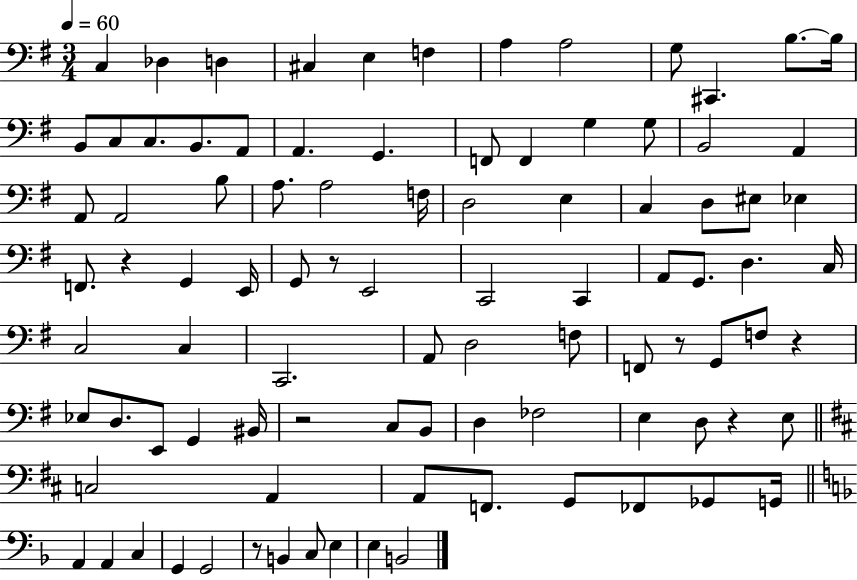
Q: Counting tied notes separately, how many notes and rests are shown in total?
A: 94